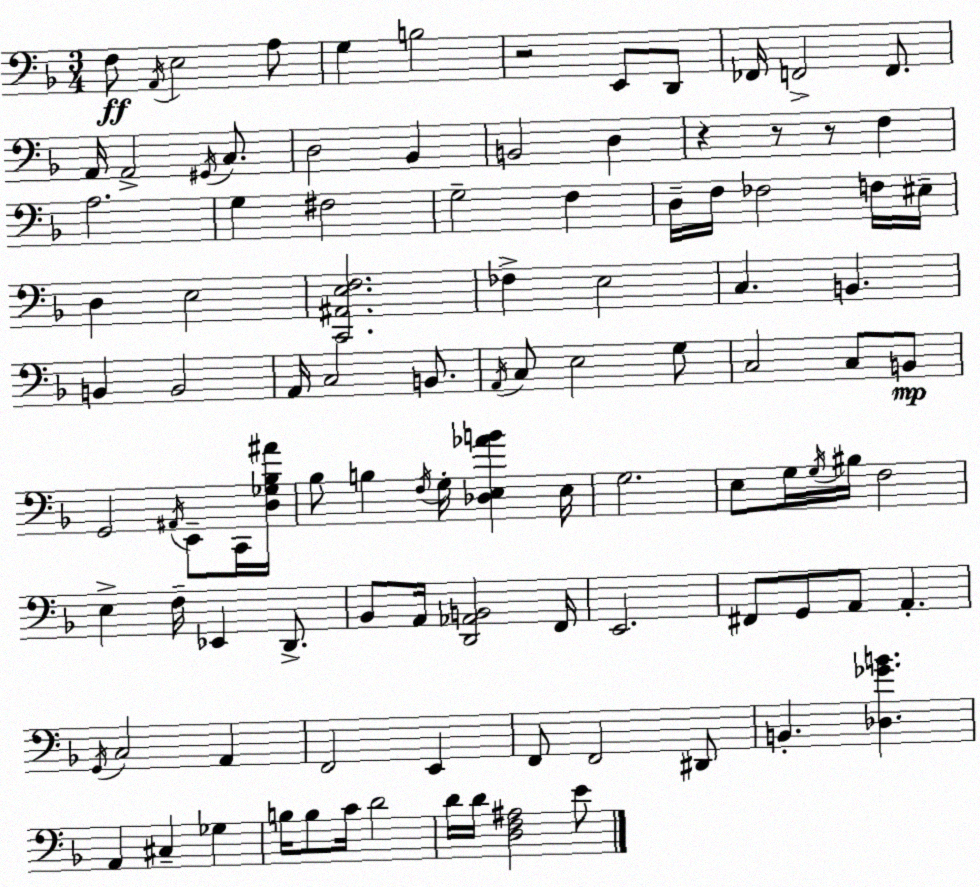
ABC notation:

X:1
T:
M:3/4
L:1/8
K:F clef=bass
!ff!F, {/A,,/2} E,4 A, | G,2 =B,4 | z4 E,, D,, | _F,,/2 !accent!=F,,4 =F,,3/2 |
A,,/2 !accent!A,,4 {/^G,,/2} C,3/2 | D,4 B,,2 | =B,,4 D,2 | z2 z z F,2 |
A,6 | G,2 ^F,4 | !tenuto!G,4 F,2 | !tenuto!D,/2 F,/2 _F,4 =F,/2 !tenuto!^E,/2 |
D,2 E,4 | [C,,^A,,E,F,]6 | !accent!_F,2 E,4 | C,3 =B,,3 |
=B,,2 =B,,4 | A,,/2 C,4 =B,,3/2 | {/A,,/2} C, E,4 G, | C,4 C, !mp!=B,, |
G,,4 {/^A,,/2} !tenuto!E,, C,,/2 [D,_G,B,^A]/2 | B, =B,2 {/F,/2} .G,/2 [_D,E,_A=B]2 E,/2 | G,6 | E, G,/2 {/G,/2} ^B,/2 F,4 |
!accent!E,2 !tenuto!F,/2 _E,,2 !accent!D,,3/2 | B,, A,,/2 [D,,_A,,=B,,]4 F,,/2 | E,,6 | ^F,, G,, A,, .A,,3 |
{/G,,/2} C,4 A,,2 | F,,4 E,,2 | F,, F,,4 ^D,, | .=B,,3 [_D,_G=B]3 |
A,,2 !tenuto!^C,2 _G,2 | =B,/2 =B, C/2 D4 | D/2 D/2 [D,F,^A,]4 E |]